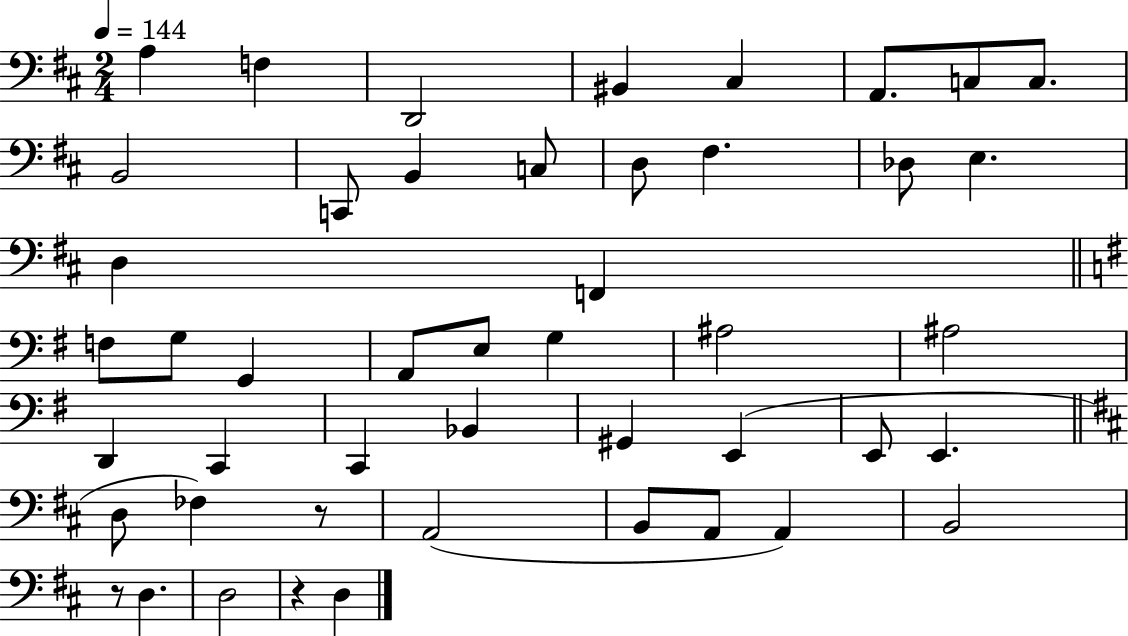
{
  \clef bass
  \numericTimeSignature
  \time 2/4
  \key d \major
  \tempo 4 = 144
  a4 f4 | d,2 | bis,4 cis4 | a,8. c8 c8. | \break b,2 | c,8 b,4 c8 | d8 fis4. | des8 e4. | \break d4 f,4 | \bar "||" \break \key g \major f8 g8 g,4 | a,8 e8 g4 | ais2 | ais2 | \break d,4 c,4 | c,4 bes,4 | gis,4 e,4( | e,8 e,4. | \break \bar "||" \break \key d \major d8 fes4) r8 | a,2( | b,8 a,8 a,4) | b,2 | \break r8 d4. | d2 | r4 d4 | \bar "|."
}